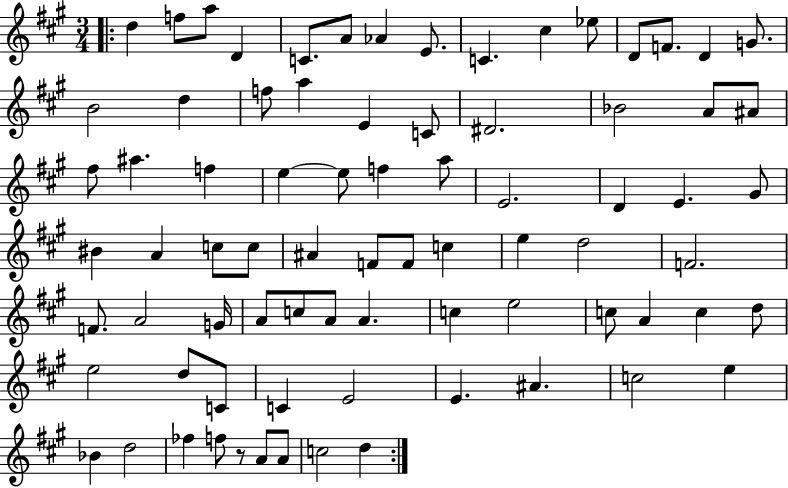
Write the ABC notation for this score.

X:1
T:
M:3/4
L:1/8
K:A
|: d2 =f a D2 | =C3/2 A _A2 E3/2 | =C3 ^c2 _e | D =F3/2 D2 =G3/2 |
B4 d2 | =f a2 E2 =C | ^D6 | _B4 A ^A |
f ^a3 =f2 | e2- e =f2 a | E6 | D2 E3 G |
^B2 A2 =c =c | ^A2 =F =F =c2 | e2 d4 | =F6 |
=F3/2 A4 =G/2 | A =c A A3 | =c2 e4 | =c A2 =c2 d |
e4 d =C | =C2 E4 | E3 ^A3 | =c4 e2 |
_B2 d4 | _f2 =f z A A | =c4 d2 :|